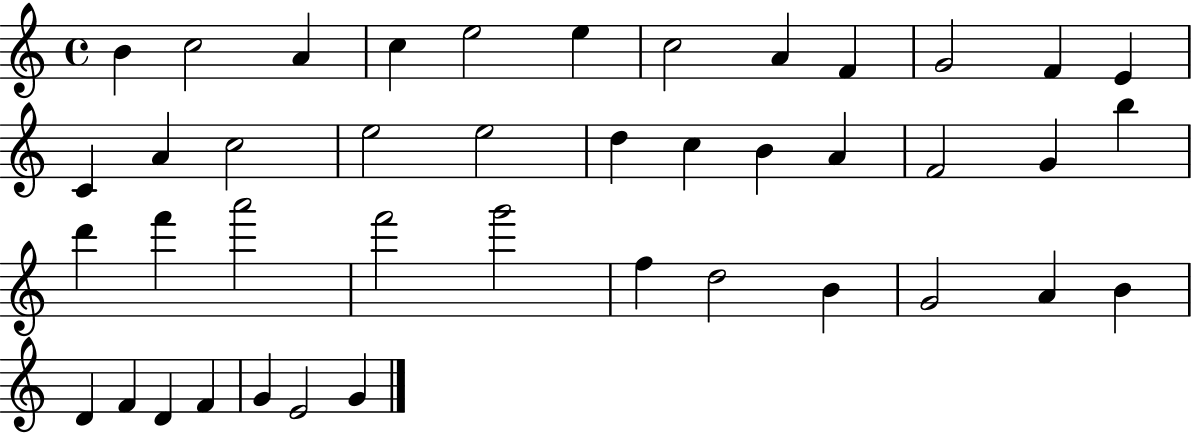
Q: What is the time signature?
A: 4/4